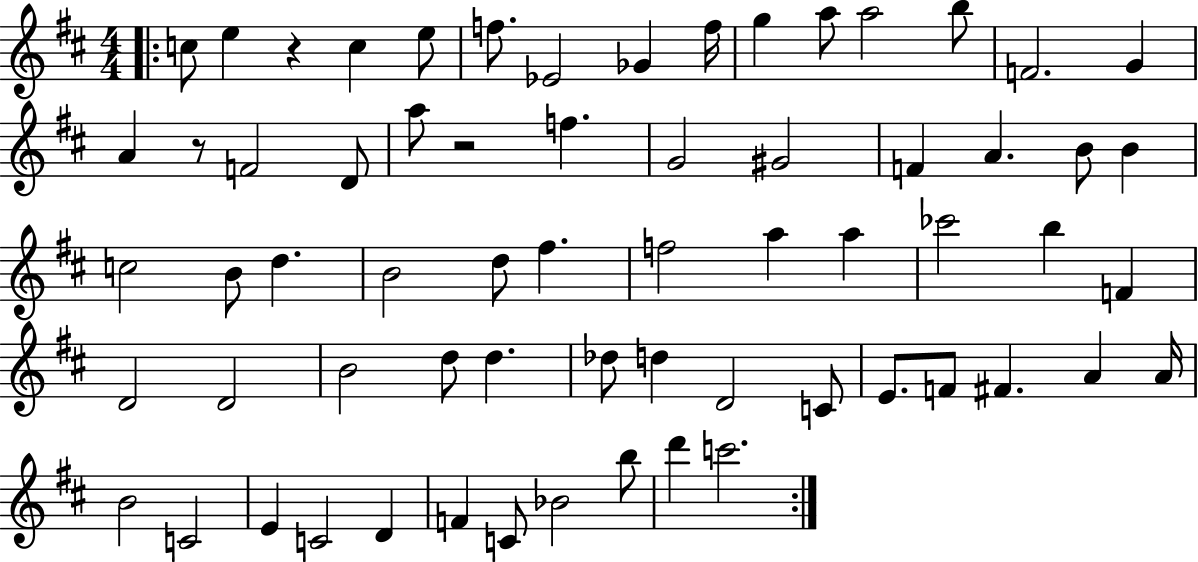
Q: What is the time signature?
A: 4/4